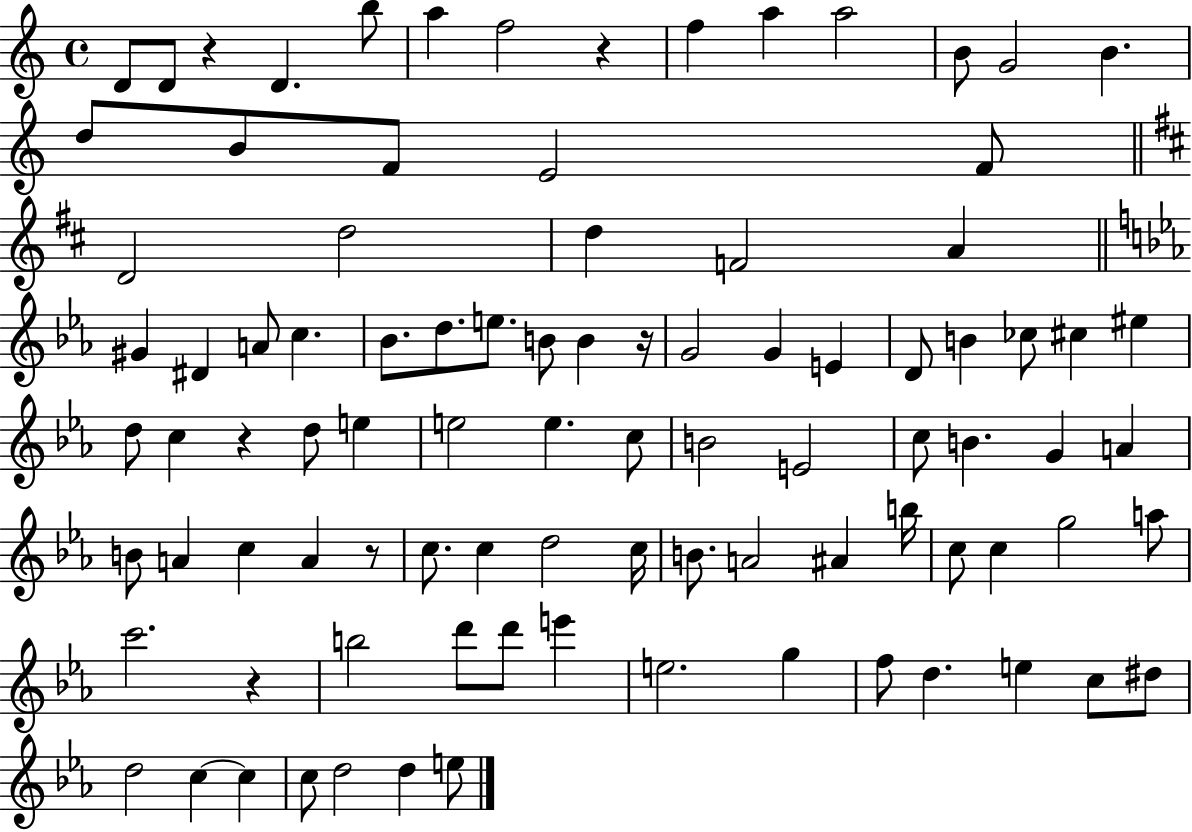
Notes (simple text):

D4/e D4/e R/q D4/q. B5/e A5/q F5/h R/q F5/q A5/q A5/h B4/e G4/h B4/q. D5/e B4/e F4/e E4/h F4/e D4/h D5/h D5/q F4/h A4/q G#4/q D#4/q A4/e C5/q. Bb4/e. D5/e. E5/e. B4/e B4/q R/s G4/h G4/q E4/q D4/e B4/q Cb5/e C#5/q E#5/q D5/e C5/q R/q D5/e E5/q E5/h E5/q. C5/e B4/h E4/h C5/e B4/q. G4/q A4/q B4/e A4/q C5/q A4/q R/e C5/e. C5/q D5/h C5/s B4/e. A4/h A#4/q B5/s C5/e C5/q G5/h A5/e C6/h. R/q B5/h D6/e D6/e E6/q E5/h. G5/q F5/e D5/q. E5/q C5/e D#5/e D5/h C5/q C5/q C5/e D5/h D5/q E5/e